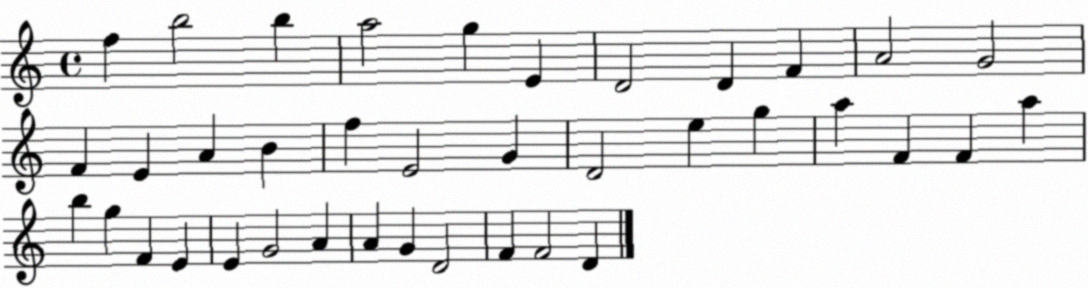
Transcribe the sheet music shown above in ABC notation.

X:1
T:
M:C
L:1/8
K:C
f2 b4 b2 | a4 g2 E2 | D4 D2 F2 | A4 G4 |
F2 E2 A2 B2 | f2 E4 G2 | D4 e2 g2 | a2 F2 F2 a2 |
b2 g2 F2 E2 | E2 G4 A2 | A2 G2 D4 | F2 F4 D2 |]